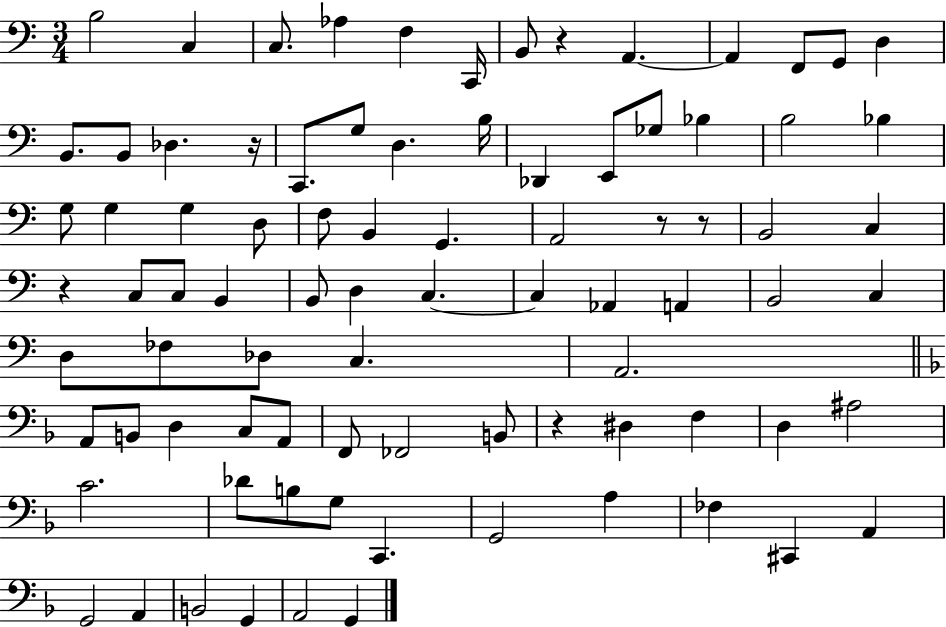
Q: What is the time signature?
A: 3/4